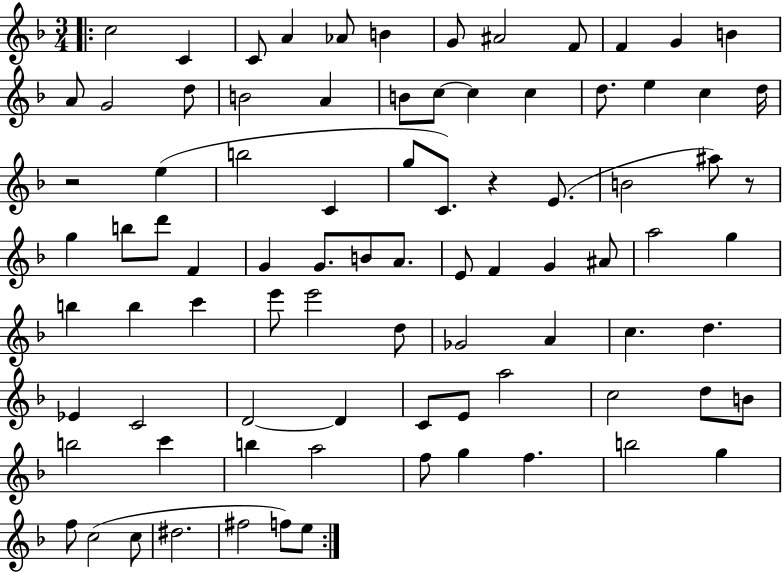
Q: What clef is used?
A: treble